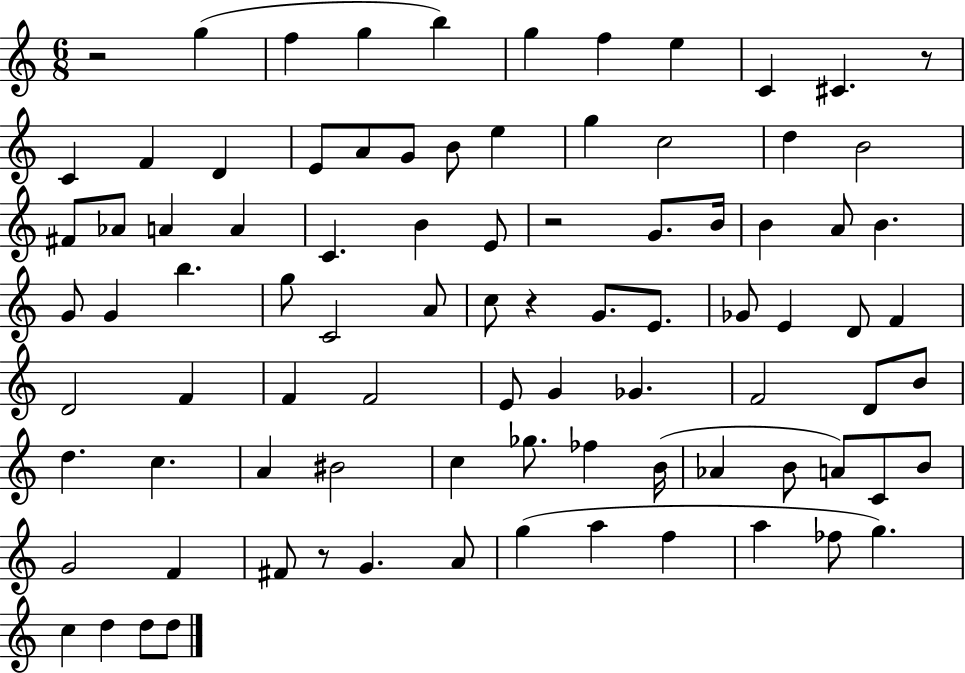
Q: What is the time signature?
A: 6/8